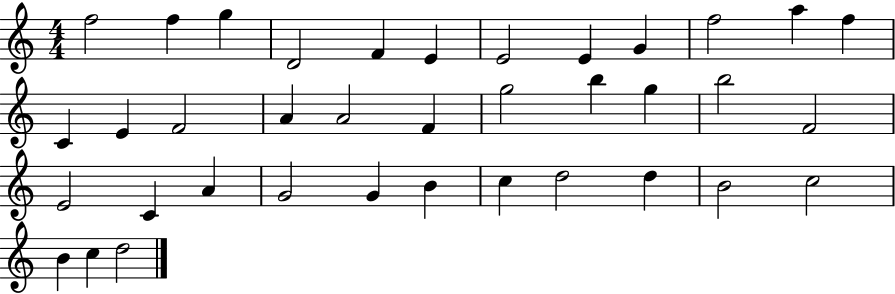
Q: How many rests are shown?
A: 0